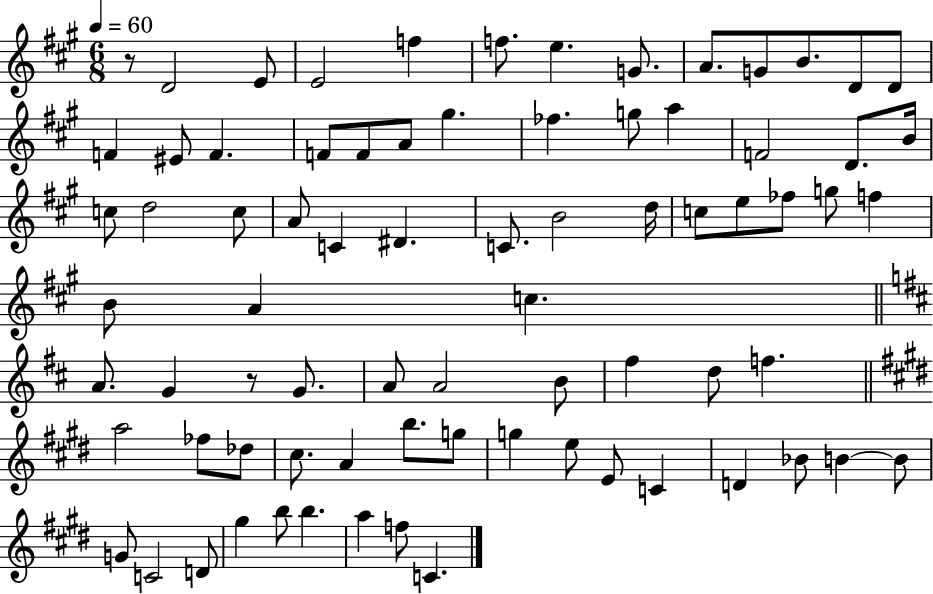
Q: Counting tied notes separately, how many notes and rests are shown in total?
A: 77